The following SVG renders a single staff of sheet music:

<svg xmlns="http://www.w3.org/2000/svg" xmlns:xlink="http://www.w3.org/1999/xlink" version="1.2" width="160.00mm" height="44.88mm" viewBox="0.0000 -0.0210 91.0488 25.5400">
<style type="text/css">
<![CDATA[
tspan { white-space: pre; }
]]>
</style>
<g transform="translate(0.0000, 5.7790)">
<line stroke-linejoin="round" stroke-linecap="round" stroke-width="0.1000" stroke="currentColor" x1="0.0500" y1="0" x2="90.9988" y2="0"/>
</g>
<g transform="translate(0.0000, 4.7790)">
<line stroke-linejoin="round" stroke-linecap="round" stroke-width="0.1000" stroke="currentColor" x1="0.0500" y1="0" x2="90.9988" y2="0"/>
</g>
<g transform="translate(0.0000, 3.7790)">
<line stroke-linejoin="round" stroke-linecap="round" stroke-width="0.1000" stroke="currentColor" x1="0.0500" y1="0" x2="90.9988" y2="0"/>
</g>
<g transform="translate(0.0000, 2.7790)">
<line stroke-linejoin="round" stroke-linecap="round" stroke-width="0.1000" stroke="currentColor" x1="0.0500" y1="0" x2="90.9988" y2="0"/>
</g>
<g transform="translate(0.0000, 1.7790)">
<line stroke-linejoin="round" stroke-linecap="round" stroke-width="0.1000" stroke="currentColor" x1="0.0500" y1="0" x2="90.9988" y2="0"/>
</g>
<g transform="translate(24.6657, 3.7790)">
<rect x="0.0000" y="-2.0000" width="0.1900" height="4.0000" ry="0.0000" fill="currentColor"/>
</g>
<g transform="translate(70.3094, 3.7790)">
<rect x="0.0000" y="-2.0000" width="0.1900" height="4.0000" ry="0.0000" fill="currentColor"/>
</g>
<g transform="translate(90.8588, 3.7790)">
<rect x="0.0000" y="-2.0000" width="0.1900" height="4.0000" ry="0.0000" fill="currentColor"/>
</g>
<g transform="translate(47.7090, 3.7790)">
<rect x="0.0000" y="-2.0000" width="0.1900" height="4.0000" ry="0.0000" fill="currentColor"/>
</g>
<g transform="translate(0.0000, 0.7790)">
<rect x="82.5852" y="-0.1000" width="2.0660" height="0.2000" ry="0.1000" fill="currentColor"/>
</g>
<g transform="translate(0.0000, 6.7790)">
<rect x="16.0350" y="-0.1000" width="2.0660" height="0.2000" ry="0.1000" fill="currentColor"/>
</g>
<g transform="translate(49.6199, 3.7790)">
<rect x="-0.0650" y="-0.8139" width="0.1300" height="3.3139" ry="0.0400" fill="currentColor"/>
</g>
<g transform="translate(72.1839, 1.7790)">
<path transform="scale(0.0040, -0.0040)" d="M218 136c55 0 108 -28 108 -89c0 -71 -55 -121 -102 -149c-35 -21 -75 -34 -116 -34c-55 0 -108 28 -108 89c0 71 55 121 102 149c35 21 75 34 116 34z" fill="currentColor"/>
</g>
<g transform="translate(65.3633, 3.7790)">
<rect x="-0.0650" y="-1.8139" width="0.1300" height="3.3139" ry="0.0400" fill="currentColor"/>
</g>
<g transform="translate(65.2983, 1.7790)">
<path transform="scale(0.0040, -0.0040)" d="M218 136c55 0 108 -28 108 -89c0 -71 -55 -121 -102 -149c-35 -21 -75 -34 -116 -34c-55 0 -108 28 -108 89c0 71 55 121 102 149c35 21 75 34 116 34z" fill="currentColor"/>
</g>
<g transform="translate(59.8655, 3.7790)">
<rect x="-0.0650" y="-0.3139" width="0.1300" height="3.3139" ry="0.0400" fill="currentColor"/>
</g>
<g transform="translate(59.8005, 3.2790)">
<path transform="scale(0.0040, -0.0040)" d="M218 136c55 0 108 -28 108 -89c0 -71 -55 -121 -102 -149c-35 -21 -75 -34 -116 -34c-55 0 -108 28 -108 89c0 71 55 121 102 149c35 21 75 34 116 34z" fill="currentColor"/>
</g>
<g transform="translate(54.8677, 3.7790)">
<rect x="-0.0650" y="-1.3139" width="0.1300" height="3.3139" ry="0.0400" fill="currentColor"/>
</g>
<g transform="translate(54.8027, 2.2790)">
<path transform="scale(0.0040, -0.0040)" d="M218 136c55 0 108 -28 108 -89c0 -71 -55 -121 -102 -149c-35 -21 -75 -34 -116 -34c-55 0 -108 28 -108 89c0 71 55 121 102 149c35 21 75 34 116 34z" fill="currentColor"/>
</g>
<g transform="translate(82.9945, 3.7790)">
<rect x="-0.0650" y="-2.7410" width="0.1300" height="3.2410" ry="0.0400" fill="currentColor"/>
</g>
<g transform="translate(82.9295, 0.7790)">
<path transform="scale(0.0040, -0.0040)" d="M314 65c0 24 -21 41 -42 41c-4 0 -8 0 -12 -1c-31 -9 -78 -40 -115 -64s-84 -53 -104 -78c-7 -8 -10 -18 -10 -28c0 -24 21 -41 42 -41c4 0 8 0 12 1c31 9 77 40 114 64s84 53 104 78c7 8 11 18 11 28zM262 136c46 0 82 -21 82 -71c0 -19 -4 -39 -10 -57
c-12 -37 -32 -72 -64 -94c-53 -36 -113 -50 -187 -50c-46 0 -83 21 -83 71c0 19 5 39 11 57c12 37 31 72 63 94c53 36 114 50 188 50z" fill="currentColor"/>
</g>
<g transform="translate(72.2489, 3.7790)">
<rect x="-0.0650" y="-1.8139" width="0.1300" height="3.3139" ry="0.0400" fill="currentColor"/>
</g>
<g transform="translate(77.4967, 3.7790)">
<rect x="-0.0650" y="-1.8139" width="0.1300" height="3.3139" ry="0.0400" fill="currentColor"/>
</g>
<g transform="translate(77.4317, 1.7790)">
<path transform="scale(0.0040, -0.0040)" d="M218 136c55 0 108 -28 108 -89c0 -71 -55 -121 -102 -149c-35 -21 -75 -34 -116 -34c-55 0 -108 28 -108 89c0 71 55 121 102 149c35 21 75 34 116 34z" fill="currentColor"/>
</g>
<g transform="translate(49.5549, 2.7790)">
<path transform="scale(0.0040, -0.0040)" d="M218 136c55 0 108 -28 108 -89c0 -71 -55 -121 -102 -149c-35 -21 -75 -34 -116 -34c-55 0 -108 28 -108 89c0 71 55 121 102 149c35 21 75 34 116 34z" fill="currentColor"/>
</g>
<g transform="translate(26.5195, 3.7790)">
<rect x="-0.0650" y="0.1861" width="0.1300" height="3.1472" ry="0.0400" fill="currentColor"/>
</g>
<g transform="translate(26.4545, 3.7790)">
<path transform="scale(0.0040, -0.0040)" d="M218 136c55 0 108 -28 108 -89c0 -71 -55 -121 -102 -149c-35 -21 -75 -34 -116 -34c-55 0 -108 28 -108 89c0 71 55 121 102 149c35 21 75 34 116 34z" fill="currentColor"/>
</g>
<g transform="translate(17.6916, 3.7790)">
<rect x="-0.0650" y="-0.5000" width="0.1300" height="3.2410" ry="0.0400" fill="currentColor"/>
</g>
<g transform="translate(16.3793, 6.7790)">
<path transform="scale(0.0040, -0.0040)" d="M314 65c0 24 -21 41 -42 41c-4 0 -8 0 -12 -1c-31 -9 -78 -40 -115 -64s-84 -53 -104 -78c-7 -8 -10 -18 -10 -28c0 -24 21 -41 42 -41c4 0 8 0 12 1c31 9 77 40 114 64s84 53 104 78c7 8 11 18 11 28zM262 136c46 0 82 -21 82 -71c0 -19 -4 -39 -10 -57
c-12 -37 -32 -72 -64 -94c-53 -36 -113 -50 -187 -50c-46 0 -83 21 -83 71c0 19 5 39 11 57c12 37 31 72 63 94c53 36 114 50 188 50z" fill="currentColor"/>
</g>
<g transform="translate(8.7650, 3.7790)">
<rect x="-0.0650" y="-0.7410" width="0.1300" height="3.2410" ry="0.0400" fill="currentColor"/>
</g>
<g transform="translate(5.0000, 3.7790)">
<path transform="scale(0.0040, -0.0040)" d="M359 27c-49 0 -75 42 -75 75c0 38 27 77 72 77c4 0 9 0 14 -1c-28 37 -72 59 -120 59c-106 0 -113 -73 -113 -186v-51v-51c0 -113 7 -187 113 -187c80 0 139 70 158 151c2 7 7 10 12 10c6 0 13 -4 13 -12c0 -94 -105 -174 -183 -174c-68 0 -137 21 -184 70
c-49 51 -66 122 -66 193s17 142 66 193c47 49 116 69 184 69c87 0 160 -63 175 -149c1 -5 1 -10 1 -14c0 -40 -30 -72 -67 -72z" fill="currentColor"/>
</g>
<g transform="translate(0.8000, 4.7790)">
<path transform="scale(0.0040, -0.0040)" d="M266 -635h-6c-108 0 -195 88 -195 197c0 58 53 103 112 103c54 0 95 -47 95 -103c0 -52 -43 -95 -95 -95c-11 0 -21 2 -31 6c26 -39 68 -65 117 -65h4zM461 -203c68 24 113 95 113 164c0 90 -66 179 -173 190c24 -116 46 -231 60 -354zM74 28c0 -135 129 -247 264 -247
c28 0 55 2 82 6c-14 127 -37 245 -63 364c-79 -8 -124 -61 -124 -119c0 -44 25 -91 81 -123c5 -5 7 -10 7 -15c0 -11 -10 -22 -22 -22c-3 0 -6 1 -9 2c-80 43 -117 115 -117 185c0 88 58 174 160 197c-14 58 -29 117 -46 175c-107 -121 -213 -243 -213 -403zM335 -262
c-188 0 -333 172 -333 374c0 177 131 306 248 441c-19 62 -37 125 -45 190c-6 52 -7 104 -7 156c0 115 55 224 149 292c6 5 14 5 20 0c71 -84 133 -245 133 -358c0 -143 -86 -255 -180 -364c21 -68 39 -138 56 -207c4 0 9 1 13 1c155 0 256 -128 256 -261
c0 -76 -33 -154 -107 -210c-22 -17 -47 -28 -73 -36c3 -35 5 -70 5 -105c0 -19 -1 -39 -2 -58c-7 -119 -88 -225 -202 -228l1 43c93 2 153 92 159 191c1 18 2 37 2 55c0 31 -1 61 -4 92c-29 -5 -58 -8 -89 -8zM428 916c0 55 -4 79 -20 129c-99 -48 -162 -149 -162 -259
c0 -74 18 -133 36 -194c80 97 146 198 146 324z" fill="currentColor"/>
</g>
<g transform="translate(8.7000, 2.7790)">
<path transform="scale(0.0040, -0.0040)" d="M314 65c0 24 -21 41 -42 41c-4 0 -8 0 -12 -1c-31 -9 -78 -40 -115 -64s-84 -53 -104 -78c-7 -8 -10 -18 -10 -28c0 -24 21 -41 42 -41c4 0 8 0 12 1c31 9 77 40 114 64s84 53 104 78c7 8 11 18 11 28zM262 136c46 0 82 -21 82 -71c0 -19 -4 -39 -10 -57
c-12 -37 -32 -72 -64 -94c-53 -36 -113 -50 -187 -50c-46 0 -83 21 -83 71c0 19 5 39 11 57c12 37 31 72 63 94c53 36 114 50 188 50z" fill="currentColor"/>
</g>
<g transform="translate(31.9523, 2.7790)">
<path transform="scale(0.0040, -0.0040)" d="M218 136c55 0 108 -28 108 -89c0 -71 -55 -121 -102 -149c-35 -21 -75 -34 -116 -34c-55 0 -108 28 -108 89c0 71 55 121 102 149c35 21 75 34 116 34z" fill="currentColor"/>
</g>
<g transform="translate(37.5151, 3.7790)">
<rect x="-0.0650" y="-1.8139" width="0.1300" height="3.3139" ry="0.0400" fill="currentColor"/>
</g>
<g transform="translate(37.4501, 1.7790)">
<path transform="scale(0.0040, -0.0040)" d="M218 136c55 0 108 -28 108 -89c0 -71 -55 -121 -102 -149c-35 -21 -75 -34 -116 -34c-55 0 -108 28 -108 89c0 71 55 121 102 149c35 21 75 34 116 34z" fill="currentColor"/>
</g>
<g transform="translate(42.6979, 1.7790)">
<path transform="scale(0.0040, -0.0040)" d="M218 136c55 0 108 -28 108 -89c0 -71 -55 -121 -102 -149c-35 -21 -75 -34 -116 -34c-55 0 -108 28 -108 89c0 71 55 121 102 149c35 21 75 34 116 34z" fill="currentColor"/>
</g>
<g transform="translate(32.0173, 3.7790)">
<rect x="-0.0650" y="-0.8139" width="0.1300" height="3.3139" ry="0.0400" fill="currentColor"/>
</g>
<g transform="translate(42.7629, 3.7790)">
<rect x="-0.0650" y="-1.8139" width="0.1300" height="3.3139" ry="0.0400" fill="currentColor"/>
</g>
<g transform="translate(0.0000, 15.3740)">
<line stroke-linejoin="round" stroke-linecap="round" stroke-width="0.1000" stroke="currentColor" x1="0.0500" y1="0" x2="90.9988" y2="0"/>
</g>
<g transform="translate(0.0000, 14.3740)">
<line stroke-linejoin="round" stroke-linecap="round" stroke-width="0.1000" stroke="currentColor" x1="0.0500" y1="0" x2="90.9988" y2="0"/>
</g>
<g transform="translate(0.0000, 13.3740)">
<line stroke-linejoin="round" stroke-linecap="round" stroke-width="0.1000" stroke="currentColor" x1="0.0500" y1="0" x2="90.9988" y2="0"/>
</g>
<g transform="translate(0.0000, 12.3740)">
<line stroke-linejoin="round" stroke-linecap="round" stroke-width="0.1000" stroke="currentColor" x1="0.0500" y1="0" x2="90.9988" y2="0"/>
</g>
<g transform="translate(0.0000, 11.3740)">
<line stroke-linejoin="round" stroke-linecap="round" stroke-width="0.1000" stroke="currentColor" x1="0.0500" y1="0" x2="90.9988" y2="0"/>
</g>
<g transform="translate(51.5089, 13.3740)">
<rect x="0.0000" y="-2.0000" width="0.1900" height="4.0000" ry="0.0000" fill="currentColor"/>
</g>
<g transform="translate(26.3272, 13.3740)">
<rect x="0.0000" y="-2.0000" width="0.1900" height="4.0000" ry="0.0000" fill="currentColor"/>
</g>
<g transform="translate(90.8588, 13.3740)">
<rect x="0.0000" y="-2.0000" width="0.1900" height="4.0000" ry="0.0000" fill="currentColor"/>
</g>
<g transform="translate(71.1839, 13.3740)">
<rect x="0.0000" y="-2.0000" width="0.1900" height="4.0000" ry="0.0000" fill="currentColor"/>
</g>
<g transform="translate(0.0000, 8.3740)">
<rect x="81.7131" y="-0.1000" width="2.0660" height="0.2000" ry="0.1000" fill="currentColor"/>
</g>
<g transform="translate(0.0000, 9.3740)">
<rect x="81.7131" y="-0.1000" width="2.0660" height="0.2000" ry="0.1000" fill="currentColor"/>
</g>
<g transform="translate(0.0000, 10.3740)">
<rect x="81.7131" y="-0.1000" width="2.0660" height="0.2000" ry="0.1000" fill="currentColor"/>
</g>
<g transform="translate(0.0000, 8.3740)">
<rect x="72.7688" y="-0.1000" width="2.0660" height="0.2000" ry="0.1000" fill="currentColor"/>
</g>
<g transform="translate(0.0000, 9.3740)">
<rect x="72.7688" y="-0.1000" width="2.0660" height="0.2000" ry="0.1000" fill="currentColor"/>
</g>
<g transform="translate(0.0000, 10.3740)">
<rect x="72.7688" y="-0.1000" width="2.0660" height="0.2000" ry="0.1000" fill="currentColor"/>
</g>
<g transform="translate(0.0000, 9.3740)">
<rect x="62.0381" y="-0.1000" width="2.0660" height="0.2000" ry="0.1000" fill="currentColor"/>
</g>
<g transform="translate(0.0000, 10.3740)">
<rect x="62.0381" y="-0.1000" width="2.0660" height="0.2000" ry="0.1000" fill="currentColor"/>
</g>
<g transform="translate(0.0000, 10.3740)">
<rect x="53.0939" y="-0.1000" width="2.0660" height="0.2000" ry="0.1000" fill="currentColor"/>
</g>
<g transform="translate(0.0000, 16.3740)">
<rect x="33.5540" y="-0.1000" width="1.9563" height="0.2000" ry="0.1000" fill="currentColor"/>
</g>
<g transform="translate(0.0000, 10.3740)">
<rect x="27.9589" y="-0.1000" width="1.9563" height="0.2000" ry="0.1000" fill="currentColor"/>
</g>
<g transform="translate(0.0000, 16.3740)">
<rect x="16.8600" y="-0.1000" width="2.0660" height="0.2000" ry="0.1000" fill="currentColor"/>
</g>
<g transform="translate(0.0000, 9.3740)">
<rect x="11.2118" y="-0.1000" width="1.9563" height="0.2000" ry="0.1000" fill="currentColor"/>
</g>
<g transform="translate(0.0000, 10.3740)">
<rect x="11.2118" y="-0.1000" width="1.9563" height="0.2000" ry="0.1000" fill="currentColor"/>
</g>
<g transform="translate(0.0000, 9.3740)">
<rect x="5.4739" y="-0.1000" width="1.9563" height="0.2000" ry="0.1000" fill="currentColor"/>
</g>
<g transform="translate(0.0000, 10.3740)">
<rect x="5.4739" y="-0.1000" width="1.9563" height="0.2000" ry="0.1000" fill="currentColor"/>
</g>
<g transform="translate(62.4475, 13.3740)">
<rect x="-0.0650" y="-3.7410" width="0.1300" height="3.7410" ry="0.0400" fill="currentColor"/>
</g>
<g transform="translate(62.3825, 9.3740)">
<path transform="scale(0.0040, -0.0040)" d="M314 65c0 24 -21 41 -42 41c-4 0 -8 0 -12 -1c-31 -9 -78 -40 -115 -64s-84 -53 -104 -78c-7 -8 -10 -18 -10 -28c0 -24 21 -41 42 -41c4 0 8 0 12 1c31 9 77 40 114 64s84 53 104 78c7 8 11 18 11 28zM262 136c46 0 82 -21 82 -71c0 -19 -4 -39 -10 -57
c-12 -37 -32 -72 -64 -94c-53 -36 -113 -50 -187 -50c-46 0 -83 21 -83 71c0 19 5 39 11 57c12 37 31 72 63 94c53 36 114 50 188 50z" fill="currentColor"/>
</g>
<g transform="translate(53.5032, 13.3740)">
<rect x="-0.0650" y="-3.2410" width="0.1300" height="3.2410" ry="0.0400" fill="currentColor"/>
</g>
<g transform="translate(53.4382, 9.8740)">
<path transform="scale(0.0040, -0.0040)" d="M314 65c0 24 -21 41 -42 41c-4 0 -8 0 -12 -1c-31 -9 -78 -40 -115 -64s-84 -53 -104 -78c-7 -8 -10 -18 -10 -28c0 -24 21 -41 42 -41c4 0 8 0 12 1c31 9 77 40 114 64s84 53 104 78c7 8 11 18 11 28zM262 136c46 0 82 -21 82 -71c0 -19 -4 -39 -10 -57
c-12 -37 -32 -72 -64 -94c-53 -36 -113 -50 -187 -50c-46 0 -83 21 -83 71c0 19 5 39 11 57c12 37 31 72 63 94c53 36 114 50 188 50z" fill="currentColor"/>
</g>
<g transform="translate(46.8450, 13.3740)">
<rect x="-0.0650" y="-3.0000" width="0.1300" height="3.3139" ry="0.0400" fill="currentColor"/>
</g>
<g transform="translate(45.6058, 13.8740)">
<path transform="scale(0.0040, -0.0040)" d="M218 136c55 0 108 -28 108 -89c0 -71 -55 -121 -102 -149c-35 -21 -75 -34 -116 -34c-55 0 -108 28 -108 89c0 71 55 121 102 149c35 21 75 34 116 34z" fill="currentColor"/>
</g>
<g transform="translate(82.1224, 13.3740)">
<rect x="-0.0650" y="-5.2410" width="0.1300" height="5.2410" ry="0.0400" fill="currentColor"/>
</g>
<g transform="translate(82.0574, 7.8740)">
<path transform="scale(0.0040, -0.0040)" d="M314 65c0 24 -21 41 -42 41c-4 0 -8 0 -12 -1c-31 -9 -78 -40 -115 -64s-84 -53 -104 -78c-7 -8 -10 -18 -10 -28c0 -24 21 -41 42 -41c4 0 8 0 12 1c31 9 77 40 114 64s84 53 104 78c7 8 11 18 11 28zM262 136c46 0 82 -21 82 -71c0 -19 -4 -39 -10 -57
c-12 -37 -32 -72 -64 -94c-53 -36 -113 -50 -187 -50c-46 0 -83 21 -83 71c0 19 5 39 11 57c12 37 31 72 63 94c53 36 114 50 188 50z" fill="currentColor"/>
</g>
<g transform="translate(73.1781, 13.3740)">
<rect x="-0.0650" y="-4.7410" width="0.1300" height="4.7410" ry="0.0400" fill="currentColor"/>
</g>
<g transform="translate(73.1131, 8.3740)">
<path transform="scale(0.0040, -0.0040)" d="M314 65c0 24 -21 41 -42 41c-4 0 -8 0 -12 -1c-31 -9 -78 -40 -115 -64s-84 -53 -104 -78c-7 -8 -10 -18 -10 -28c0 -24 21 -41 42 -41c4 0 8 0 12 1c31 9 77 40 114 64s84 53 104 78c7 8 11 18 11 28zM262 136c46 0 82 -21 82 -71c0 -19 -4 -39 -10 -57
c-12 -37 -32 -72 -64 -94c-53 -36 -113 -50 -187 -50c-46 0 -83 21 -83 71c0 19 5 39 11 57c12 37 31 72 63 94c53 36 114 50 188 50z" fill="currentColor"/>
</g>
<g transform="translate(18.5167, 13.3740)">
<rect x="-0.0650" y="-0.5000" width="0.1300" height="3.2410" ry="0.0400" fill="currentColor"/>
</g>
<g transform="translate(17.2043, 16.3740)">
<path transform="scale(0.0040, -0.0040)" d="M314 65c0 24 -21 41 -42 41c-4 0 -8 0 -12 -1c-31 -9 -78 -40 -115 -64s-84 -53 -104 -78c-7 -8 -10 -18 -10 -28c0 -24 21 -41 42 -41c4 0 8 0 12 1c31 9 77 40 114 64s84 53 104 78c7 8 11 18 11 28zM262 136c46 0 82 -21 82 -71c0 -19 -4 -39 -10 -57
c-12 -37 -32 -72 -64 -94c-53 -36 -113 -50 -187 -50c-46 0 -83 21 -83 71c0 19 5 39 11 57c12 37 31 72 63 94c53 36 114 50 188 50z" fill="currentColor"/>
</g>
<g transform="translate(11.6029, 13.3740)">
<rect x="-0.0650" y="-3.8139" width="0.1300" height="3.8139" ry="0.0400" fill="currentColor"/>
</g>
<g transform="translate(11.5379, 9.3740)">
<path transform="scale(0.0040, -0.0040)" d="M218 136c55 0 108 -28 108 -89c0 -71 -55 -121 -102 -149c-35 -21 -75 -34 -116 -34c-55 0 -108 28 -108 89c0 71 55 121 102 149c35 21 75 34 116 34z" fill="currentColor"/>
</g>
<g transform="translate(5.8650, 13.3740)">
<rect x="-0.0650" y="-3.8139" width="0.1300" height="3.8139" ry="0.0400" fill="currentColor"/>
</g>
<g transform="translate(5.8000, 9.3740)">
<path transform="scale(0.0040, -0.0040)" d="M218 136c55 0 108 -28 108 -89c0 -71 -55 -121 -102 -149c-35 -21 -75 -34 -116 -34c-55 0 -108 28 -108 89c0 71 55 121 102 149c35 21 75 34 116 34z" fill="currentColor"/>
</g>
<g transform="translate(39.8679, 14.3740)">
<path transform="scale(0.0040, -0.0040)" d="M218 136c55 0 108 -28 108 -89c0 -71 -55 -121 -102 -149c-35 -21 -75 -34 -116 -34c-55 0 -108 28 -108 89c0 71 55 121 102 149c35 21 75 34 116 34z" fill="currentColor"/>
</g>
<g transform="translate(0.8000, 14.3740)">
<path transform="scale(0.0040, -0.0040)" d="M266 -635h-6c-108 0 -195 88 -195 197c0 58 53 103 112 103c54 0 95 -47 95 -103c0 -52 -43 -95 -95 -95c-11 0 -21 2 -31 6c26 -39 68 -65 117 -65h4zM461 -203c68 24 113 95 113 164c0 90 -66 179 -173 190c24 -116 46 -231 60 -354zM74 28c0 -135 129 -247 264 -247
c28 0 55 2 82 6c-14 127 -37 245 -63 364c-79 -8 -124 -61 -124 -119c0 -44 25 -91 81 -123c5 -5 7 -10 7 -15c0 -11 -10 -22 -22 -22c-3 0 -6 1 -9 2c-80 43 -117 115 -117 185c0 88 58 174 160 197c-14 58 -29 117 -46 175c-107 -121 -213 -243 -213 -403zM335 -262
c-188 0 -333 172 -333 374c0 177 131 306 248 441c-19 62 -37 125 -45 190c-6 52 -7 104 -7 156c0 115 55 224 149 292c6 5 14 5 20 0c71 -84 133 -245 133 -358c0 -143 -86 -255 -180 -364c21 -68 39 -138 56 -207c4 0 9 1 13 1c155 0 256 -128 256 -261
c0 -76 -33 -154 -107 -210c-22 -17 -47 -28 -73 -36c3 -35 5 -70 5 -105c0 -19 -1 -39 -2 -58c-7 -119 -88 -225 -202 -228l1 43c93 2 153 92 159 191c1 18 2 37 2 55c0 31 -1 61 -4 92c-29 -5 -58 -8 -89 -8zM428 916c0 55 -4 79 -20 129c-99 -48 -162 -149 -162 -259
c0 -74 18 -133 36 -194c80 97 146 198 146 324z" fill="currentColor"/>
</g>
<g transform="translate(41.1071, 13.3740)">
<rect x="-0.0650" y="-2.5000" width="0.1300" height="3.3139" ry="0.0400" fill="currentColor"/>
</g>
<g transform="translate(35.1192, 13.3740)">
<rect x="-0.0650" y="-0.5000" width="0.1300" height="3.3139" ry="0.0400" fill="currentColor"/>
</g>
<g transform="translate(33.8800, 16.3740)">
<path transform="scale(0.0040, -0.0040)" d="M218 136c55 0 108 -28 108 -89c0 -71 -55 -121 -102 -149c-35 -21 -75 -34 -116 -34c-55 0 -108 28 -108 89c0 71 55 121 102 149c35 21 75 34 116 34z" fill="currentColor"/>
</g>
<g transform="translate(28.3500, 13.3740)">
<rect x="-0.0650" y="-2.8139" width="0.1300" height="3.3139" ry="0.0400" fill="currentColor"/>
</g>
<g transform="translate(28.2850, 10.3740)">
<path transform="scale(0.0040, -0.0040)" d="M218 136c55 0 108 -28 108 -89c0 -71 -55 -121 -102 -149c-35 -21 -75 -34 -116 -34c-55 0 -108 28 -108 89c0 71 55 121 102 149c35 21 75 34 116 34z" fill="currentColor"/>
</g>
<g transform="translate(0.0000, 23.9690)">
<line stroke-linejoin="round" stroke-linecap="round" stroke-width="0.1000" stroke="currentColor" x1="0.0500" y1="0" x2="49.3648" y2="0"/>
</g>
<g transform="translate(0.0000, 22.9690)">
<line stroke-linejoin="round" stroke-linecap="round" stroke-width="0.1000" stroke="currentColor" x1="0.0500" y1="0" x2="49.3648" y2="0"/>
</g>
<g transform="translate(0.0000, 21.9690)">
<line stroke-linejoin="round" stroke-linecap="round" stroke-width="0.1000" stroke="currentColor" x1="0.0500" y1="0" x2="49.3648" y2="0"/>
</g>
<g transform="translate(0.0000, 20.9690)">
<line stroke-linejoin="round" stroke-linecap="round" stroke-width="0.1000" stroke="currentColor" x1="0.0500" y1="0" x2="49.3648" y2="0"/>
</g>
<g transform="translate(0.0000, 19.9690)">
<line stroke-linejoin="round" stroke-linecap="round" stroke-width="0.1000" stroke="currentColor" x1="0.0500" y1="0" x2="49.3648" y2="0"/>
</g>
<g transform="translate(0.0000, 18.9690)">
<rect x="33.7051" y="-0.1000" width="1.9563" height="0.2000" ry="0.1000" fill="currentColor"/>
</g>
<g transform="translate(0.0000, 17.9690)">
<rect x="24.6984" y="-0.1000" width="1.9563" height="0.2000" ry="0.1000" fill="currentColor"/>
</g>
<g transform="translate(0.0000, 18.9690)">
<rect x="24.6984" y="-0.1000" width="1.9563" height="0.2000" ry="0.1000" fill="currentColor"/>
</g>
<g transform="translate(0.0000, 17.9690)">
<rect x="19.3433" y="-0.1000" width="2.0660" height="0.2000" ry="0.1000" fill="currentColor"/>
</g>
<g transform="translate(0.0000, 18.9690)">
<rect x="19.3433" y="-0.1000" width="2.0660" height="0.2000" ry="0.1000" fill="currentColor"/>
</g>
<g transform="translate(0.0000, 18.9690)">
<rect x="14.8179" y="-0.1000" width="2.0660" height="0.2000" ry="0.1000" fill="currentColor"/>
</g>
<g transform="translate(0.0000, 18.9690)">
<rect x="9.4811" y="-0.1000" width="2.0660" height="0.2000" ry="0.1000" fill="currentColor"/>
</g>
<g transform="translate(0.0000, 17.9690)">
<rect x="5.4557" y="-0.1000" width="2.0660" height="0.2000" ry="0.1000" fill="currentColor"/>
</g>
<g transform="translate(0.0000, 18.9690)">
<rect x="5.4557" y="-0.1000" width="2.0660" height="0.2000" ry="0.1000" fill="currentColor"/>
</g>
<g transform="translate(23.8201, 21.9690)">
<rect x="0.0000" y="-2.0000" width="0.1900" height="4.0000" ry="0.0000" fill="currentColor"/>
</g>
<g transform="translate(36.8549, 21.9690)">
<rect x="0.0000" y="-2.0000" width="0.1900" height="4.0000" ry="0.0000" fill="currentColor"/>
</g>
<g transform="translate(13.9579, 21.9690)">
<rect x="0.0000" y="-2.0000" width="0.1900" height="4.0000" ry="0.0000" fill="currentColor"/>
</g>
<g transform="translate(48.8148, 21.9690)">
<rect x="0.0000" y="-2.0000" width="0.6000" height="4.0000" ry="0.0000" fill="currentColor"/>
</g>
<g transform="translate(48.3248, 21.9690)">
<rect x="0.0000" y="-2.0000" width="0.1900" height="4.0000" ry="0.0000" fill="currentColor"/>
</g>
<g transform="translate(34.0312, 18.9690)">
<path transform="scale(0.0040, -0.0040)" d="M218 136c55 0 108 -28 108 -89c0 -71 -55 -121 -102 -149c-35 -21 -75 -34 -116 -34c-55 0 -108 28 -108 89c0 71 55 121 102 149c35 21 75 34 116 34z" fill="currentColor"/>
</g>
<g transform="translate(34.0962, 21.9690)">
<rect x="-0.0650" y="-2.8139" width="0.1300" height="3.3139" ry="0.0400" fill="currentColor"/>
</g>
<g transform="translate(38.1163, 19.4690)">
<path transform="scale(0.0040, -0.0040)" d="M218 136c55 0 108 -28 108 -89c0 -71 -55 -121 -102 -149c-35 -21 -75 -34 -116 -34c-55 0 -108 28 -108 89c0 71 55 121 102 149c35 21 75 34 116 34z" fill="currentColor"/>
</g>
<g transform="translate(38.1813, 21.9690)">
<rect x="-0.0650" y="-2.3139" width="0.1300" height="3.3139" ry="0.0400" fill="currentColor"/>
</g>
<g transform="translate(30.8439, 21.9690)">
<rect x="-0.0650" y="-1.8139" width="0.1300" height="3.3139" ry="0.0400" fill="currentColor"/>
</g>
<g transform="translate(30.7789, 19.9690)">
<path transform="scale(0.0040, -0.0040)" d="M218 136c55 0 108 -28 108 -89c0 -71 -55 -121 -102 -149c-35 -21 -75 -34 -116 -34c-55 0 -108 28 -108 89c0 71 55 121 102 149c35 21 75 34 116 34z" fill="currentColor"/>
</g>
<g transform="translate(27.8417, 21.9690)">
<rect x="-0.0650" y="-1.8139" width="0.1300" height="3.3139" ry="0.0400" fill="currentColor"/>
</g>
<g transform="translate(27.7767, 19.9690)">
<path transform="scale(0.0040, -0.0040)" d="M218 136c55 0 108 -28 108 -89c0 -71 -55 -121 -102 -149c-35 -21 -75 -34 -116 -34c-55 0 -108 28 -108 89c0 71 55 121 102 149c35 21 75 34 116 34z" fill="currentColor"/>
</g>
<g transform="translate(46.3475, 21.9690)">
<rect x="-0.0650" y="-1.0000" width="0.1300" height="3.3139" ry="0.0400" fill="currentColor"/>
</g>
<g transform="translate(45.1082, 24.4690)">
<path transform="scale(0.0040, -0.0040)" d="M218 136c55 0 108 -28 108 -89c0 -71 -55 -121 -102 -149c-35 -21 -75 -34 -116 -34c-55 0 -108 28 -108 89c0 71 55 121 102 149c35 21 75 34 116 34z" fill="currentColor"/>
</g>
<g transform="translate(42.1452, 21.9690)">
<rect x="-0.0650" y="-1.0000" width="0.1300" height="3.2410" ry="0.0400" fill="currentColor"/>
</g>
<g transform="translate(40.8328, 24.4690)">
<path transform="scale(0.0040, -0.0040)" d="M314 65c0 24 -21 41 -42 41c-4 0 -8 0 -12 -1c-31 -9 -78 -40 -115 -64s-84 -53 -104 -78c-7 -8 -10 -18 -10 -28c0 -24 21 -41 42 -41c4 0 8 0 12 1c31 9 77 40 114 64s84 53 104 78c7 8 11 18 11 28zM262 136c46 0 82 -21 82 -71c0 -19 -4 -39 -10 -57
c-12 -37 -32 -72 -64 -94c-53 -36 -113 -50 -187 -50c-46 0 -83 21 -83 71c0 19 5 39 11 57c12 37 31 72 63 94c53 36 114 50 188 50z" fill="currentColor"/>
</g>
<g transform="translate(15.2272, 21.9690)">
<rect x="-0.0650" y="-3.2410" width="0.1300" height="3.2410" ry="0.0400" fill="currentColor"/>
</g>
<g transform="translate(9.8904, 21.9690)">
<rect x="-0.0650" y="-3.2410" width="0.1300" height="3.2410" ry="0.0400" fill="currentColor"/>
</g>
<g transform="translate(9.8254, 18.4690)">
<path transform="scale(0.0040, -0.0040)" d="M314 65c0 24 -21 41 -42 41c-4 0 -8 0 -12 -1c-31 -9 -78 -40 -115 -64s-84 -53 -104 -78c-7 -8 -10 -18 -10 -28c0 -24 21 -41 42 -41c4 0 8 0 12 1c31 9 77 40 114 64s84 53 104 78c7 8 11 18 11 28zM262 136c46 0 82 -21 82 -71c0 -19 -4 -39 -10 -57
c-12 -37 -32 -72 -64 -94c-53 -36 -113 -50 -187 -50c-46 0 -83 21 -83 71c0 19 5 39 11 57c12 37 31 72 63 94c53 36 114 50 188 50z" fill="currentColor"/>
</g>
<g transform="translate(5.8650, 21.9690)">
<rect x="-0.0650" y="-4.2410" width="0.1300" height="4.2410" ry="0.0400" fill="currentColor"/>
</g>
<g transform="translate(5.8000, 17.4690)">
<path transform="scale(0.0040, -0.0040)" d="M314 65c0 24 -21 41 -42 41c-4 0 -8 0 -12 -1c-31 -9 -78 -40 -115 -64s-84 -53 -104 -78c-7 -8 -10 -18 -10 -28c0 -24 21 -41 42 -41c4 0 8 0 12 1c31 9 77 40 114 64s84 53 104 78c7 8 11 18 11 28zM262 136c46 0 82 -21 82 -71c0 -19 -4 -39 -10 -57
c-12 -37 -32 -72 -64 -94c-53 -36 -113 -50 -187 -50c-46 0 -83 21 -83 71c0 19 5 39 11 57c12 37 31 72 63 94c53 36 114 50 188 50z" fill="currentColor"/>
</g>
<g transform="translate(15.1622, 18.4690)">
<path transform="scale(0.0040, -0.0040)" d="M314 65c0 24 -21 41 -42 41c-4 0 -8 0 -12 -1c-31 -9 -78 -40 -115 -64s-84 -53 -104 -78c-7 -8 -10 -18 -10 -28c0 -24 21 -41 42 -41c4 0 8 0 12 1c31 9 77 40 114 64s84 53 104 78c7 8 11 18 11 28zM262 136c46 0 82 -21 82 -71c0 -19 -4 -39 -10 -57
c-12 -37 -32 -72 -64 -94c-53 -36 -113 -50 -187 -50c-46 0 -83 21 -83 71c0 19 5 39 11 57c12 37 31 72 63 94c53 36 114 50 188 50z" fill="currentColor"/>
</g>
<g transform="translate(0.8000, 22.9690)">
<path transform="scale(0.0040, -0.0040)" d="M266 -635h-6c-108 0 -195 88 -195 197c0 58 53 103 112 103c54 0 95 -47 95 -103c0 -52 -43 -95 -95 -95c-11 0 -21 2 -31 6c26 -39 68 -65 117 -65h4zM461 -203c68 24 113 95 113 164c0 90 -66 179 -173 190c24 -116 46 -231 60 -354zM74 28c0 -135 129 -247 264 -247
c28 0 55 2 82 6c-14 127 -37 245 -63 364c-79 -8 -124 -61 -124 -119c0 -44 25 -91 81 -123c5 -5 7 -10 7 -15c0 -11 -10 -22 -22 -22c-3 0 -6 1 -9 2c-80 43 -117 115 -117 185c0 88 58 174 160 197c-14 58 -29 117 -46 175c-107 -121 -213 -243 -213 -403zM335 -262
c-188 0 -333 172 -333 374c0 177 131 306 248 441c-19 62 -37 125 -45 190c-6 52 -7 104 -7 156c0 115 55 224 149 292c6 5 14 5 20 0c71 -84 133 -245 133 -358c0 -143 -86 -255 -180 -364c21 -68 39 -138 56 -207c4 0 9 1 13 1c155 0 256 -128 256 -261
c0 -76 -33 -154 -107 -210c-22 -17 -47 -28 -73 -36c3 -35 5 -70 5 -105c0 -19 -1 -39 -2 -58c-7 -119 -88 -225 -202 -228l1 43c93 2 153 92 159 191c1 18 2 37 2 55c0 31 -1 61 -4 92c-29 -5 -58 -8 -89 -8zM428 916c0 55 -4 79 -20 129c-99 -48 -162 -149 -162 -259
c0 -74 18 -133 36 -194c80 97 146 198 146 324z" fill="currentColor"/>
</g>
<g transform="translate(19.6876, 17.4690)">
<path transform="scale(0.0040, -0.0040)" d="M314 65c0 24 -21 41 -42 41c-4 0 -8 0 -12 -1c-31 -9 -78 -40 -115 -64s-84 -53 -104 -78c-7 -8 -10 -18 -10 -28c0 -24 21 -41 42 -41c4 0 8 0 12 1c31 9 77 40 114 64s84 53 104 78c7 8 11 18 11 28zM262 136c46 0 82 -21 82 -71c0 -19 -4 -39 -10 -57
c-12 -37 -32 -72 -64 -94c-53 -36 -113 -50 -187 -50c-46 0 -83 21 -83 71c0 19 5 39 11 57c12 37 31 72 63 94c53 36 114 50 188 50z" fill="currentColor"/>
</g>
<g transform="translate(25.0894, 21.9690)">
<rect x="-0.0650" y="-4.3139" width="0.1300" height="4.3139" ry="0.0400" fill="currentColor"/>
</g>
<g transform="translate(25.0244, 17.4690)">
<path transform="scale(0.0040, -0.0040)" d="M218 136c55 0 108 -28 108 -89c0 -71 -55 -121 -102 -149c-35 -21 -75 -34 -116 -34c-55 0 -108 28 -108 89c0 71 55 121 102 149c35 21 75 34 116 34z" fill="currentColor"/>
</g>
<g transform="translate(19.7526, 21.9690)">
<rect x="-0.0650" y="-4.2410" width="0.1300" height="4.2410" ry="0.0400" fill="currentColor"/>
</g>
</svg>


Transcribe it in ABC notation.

X:1
T:
M:C
L:1/8
K:C
d4 C4 | B2 d2 f2 f2 | d2 e2 c2 f2 | f2 f2 a4 |
c'2 c'2 C4 | a2 C2 G2 A2 | b4 c'4 | e'4 f'4 |
d'4 b4 | b4 d'4 | d'2 f2 f2 a2 | g2 D4 D2 |]